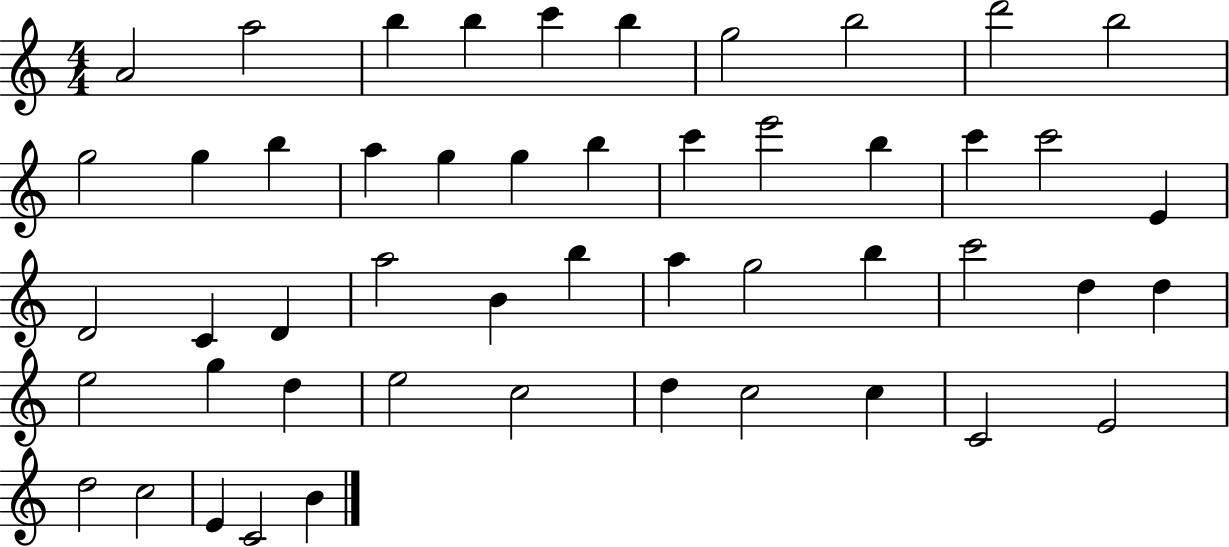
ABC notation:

X:1
T:
M:4/4
L:1/8
K:C
A4 a4 | b2 b2 c'2 b2 | g4 b4 | d'4 b4 |
g4 g2 b2 | a2 g2 g2 b2 | c'2 e'4 b2 | c'2 c'4 E2 |
D4 C2 D2 | a4 B2 b2 | a2 g4 b2 | c'4 d2 d2 |
e4 g2 d2 | e4 c4 | d2 c4 c2 | C4 E4 |
d4 c4 | E2 C4 B2 |]